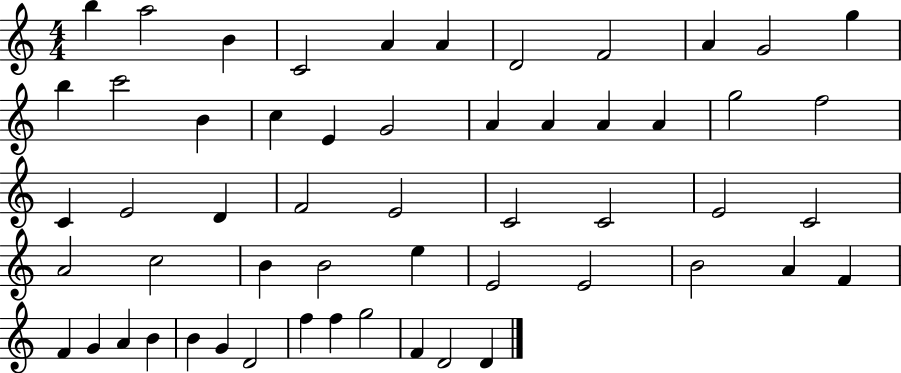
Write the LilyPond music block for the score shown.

{
  \clef treble
  \numericTimeSignature
  \time 4/4
  \key c \major
  b''4 a''2 b'4 | c'2 a'4 a'4 | d'2 f'2 | a'4 g'2 g''4 | \break b''4 c'''2 b'4 | c''4 e'4 g'2 | a'4 a'4 a'4 a'4 | g''2 f''2 | \break c'4 e'2 d'4 | f'2 e'2 | c'2 c'2 | e'2 c'2 | \break a'2 c''2 | b'4 b'2 e''4 | e'2 e'2 | b'2 a'4 f'4 | \break f'4 g'4 a'4 b'4 | b'4 g'4 d'2 | f''4 f''4 g''2 | f'4 d'2 d'4 | \break \bar "|."
}